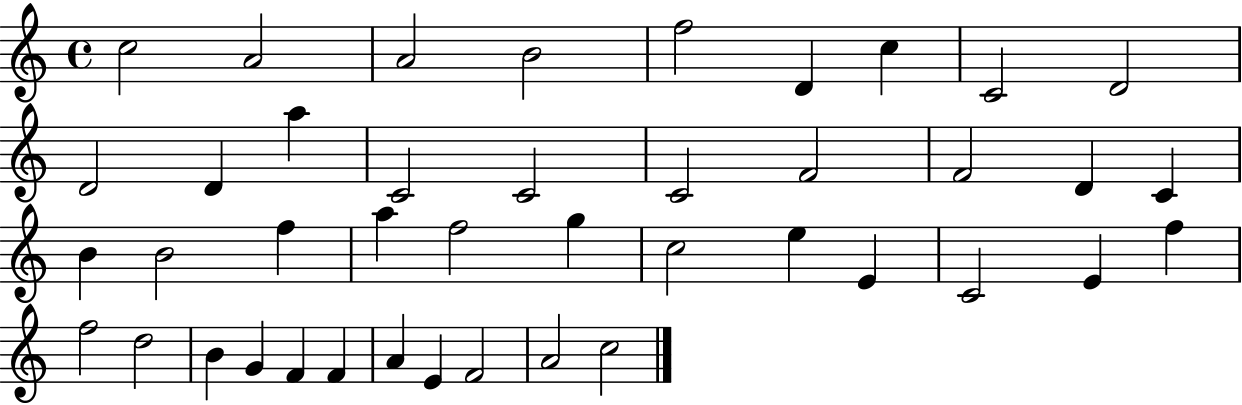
{
  \clef treble
  \time 4/4
  \defaultTimeSignature
  \key c \major
  c''2 a'2 | a'2 b'2 | f''2 d'4 c''4 | c'2 d'2 | \break d'2 d'4 a''4 | c'2 c'2 | c'2 f'2 | f'2 d'4 c'4 | \break b'4 b'2 f''4 | a''4 f''2 g''4 | c''2 e''4 e'4 | c'2 e'4 f''4 | \break f''2 d''2 | b'4 g'4 f'4 f'4 | a'4 e'4 f'2 | a'2 c''2 | \break \bar "|."
}